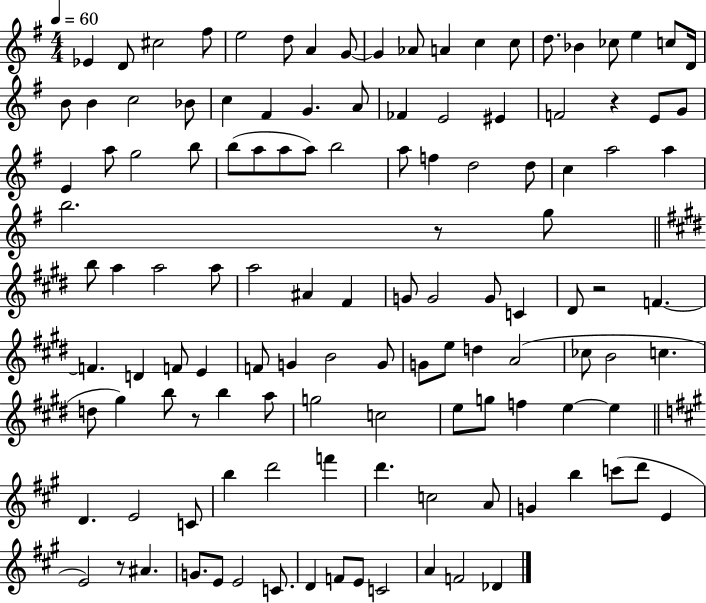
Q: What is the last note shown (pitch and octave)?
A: Db4